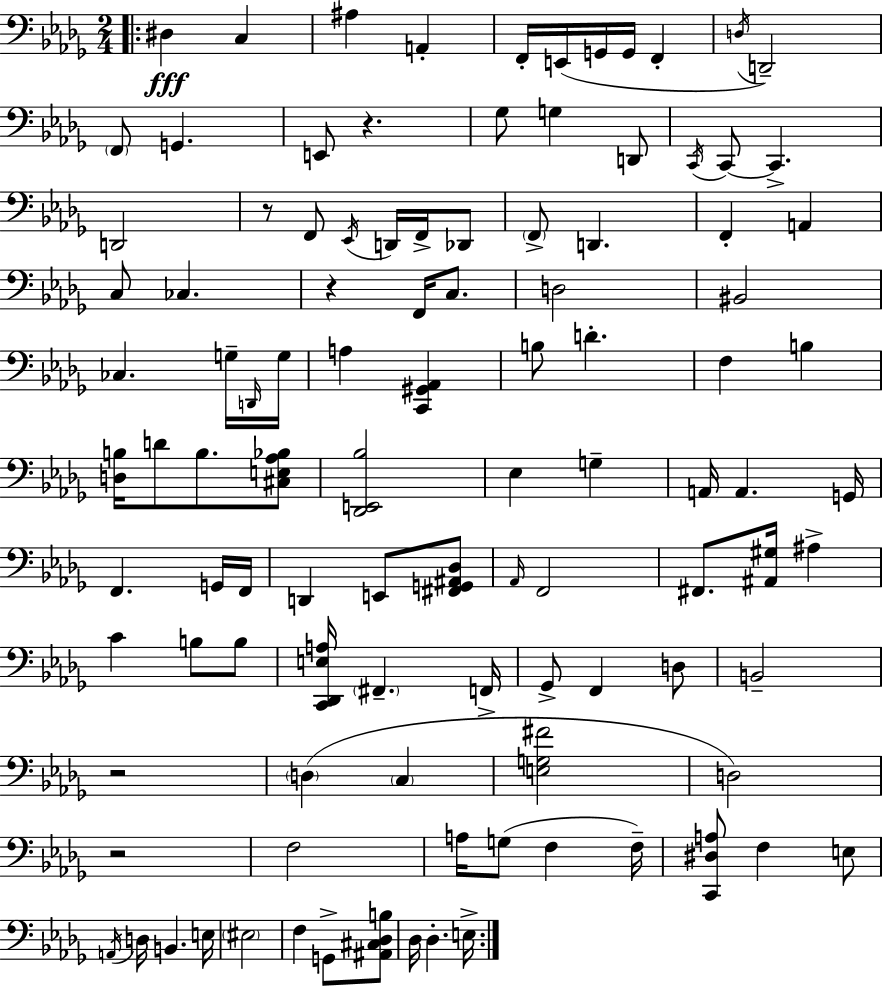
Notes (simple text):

D#3/q C3/q A#3/q A2/q F2/s E2/s G2/s G2/s F2/q {D3/s} D2/h F2/e G2/q. E2/e R/q. Gb3/e G3/q D2/e {C2/s} C2/e C2/q. D2/h R/e F2/e {Eb2/s} D2/s F2/s Db2/e F2/e D2/q. F2/q A2/q C3/e Cb3/q. R/q F2/s C3/e. D3/h B#2/h Cb3/q. G3/s {D2/s} G3/s A3/q [C2,G#2,Ab2]/q B3/e D4/q. F3/q B3/q [D3,B3]/s D4/e B3/e. [C#3,E3,Ab3,Bb3]/e [Db2,E2,Bb3]/h Eb3/q G3/q A2/s A2/q. G2/s F2/q. G2/s F2/s D2/q E2/e [F#2,G2,A#2,Db3]/e {Ab2/s} F2/h F#2/e. [A#2,G#3]/s A#3/q C4/q B3/e B3/e [C2,Db2,E3,A3]/s F#2/q. F2/s Gb2/e F2/q D3/e B2/h R/h D3/q C3/q [E3,G3,F#4]/h D3/h R/h F3/h A3/s G3/e F3/q F3/s [C2,D#3,A3]/e F3/q E3/e {A2/s} D3/s B2/q. E3/s E#3/h F3/q G2/e [A#2,C#3,Db3,B3]/e Db3/s Db3/q. E3/s